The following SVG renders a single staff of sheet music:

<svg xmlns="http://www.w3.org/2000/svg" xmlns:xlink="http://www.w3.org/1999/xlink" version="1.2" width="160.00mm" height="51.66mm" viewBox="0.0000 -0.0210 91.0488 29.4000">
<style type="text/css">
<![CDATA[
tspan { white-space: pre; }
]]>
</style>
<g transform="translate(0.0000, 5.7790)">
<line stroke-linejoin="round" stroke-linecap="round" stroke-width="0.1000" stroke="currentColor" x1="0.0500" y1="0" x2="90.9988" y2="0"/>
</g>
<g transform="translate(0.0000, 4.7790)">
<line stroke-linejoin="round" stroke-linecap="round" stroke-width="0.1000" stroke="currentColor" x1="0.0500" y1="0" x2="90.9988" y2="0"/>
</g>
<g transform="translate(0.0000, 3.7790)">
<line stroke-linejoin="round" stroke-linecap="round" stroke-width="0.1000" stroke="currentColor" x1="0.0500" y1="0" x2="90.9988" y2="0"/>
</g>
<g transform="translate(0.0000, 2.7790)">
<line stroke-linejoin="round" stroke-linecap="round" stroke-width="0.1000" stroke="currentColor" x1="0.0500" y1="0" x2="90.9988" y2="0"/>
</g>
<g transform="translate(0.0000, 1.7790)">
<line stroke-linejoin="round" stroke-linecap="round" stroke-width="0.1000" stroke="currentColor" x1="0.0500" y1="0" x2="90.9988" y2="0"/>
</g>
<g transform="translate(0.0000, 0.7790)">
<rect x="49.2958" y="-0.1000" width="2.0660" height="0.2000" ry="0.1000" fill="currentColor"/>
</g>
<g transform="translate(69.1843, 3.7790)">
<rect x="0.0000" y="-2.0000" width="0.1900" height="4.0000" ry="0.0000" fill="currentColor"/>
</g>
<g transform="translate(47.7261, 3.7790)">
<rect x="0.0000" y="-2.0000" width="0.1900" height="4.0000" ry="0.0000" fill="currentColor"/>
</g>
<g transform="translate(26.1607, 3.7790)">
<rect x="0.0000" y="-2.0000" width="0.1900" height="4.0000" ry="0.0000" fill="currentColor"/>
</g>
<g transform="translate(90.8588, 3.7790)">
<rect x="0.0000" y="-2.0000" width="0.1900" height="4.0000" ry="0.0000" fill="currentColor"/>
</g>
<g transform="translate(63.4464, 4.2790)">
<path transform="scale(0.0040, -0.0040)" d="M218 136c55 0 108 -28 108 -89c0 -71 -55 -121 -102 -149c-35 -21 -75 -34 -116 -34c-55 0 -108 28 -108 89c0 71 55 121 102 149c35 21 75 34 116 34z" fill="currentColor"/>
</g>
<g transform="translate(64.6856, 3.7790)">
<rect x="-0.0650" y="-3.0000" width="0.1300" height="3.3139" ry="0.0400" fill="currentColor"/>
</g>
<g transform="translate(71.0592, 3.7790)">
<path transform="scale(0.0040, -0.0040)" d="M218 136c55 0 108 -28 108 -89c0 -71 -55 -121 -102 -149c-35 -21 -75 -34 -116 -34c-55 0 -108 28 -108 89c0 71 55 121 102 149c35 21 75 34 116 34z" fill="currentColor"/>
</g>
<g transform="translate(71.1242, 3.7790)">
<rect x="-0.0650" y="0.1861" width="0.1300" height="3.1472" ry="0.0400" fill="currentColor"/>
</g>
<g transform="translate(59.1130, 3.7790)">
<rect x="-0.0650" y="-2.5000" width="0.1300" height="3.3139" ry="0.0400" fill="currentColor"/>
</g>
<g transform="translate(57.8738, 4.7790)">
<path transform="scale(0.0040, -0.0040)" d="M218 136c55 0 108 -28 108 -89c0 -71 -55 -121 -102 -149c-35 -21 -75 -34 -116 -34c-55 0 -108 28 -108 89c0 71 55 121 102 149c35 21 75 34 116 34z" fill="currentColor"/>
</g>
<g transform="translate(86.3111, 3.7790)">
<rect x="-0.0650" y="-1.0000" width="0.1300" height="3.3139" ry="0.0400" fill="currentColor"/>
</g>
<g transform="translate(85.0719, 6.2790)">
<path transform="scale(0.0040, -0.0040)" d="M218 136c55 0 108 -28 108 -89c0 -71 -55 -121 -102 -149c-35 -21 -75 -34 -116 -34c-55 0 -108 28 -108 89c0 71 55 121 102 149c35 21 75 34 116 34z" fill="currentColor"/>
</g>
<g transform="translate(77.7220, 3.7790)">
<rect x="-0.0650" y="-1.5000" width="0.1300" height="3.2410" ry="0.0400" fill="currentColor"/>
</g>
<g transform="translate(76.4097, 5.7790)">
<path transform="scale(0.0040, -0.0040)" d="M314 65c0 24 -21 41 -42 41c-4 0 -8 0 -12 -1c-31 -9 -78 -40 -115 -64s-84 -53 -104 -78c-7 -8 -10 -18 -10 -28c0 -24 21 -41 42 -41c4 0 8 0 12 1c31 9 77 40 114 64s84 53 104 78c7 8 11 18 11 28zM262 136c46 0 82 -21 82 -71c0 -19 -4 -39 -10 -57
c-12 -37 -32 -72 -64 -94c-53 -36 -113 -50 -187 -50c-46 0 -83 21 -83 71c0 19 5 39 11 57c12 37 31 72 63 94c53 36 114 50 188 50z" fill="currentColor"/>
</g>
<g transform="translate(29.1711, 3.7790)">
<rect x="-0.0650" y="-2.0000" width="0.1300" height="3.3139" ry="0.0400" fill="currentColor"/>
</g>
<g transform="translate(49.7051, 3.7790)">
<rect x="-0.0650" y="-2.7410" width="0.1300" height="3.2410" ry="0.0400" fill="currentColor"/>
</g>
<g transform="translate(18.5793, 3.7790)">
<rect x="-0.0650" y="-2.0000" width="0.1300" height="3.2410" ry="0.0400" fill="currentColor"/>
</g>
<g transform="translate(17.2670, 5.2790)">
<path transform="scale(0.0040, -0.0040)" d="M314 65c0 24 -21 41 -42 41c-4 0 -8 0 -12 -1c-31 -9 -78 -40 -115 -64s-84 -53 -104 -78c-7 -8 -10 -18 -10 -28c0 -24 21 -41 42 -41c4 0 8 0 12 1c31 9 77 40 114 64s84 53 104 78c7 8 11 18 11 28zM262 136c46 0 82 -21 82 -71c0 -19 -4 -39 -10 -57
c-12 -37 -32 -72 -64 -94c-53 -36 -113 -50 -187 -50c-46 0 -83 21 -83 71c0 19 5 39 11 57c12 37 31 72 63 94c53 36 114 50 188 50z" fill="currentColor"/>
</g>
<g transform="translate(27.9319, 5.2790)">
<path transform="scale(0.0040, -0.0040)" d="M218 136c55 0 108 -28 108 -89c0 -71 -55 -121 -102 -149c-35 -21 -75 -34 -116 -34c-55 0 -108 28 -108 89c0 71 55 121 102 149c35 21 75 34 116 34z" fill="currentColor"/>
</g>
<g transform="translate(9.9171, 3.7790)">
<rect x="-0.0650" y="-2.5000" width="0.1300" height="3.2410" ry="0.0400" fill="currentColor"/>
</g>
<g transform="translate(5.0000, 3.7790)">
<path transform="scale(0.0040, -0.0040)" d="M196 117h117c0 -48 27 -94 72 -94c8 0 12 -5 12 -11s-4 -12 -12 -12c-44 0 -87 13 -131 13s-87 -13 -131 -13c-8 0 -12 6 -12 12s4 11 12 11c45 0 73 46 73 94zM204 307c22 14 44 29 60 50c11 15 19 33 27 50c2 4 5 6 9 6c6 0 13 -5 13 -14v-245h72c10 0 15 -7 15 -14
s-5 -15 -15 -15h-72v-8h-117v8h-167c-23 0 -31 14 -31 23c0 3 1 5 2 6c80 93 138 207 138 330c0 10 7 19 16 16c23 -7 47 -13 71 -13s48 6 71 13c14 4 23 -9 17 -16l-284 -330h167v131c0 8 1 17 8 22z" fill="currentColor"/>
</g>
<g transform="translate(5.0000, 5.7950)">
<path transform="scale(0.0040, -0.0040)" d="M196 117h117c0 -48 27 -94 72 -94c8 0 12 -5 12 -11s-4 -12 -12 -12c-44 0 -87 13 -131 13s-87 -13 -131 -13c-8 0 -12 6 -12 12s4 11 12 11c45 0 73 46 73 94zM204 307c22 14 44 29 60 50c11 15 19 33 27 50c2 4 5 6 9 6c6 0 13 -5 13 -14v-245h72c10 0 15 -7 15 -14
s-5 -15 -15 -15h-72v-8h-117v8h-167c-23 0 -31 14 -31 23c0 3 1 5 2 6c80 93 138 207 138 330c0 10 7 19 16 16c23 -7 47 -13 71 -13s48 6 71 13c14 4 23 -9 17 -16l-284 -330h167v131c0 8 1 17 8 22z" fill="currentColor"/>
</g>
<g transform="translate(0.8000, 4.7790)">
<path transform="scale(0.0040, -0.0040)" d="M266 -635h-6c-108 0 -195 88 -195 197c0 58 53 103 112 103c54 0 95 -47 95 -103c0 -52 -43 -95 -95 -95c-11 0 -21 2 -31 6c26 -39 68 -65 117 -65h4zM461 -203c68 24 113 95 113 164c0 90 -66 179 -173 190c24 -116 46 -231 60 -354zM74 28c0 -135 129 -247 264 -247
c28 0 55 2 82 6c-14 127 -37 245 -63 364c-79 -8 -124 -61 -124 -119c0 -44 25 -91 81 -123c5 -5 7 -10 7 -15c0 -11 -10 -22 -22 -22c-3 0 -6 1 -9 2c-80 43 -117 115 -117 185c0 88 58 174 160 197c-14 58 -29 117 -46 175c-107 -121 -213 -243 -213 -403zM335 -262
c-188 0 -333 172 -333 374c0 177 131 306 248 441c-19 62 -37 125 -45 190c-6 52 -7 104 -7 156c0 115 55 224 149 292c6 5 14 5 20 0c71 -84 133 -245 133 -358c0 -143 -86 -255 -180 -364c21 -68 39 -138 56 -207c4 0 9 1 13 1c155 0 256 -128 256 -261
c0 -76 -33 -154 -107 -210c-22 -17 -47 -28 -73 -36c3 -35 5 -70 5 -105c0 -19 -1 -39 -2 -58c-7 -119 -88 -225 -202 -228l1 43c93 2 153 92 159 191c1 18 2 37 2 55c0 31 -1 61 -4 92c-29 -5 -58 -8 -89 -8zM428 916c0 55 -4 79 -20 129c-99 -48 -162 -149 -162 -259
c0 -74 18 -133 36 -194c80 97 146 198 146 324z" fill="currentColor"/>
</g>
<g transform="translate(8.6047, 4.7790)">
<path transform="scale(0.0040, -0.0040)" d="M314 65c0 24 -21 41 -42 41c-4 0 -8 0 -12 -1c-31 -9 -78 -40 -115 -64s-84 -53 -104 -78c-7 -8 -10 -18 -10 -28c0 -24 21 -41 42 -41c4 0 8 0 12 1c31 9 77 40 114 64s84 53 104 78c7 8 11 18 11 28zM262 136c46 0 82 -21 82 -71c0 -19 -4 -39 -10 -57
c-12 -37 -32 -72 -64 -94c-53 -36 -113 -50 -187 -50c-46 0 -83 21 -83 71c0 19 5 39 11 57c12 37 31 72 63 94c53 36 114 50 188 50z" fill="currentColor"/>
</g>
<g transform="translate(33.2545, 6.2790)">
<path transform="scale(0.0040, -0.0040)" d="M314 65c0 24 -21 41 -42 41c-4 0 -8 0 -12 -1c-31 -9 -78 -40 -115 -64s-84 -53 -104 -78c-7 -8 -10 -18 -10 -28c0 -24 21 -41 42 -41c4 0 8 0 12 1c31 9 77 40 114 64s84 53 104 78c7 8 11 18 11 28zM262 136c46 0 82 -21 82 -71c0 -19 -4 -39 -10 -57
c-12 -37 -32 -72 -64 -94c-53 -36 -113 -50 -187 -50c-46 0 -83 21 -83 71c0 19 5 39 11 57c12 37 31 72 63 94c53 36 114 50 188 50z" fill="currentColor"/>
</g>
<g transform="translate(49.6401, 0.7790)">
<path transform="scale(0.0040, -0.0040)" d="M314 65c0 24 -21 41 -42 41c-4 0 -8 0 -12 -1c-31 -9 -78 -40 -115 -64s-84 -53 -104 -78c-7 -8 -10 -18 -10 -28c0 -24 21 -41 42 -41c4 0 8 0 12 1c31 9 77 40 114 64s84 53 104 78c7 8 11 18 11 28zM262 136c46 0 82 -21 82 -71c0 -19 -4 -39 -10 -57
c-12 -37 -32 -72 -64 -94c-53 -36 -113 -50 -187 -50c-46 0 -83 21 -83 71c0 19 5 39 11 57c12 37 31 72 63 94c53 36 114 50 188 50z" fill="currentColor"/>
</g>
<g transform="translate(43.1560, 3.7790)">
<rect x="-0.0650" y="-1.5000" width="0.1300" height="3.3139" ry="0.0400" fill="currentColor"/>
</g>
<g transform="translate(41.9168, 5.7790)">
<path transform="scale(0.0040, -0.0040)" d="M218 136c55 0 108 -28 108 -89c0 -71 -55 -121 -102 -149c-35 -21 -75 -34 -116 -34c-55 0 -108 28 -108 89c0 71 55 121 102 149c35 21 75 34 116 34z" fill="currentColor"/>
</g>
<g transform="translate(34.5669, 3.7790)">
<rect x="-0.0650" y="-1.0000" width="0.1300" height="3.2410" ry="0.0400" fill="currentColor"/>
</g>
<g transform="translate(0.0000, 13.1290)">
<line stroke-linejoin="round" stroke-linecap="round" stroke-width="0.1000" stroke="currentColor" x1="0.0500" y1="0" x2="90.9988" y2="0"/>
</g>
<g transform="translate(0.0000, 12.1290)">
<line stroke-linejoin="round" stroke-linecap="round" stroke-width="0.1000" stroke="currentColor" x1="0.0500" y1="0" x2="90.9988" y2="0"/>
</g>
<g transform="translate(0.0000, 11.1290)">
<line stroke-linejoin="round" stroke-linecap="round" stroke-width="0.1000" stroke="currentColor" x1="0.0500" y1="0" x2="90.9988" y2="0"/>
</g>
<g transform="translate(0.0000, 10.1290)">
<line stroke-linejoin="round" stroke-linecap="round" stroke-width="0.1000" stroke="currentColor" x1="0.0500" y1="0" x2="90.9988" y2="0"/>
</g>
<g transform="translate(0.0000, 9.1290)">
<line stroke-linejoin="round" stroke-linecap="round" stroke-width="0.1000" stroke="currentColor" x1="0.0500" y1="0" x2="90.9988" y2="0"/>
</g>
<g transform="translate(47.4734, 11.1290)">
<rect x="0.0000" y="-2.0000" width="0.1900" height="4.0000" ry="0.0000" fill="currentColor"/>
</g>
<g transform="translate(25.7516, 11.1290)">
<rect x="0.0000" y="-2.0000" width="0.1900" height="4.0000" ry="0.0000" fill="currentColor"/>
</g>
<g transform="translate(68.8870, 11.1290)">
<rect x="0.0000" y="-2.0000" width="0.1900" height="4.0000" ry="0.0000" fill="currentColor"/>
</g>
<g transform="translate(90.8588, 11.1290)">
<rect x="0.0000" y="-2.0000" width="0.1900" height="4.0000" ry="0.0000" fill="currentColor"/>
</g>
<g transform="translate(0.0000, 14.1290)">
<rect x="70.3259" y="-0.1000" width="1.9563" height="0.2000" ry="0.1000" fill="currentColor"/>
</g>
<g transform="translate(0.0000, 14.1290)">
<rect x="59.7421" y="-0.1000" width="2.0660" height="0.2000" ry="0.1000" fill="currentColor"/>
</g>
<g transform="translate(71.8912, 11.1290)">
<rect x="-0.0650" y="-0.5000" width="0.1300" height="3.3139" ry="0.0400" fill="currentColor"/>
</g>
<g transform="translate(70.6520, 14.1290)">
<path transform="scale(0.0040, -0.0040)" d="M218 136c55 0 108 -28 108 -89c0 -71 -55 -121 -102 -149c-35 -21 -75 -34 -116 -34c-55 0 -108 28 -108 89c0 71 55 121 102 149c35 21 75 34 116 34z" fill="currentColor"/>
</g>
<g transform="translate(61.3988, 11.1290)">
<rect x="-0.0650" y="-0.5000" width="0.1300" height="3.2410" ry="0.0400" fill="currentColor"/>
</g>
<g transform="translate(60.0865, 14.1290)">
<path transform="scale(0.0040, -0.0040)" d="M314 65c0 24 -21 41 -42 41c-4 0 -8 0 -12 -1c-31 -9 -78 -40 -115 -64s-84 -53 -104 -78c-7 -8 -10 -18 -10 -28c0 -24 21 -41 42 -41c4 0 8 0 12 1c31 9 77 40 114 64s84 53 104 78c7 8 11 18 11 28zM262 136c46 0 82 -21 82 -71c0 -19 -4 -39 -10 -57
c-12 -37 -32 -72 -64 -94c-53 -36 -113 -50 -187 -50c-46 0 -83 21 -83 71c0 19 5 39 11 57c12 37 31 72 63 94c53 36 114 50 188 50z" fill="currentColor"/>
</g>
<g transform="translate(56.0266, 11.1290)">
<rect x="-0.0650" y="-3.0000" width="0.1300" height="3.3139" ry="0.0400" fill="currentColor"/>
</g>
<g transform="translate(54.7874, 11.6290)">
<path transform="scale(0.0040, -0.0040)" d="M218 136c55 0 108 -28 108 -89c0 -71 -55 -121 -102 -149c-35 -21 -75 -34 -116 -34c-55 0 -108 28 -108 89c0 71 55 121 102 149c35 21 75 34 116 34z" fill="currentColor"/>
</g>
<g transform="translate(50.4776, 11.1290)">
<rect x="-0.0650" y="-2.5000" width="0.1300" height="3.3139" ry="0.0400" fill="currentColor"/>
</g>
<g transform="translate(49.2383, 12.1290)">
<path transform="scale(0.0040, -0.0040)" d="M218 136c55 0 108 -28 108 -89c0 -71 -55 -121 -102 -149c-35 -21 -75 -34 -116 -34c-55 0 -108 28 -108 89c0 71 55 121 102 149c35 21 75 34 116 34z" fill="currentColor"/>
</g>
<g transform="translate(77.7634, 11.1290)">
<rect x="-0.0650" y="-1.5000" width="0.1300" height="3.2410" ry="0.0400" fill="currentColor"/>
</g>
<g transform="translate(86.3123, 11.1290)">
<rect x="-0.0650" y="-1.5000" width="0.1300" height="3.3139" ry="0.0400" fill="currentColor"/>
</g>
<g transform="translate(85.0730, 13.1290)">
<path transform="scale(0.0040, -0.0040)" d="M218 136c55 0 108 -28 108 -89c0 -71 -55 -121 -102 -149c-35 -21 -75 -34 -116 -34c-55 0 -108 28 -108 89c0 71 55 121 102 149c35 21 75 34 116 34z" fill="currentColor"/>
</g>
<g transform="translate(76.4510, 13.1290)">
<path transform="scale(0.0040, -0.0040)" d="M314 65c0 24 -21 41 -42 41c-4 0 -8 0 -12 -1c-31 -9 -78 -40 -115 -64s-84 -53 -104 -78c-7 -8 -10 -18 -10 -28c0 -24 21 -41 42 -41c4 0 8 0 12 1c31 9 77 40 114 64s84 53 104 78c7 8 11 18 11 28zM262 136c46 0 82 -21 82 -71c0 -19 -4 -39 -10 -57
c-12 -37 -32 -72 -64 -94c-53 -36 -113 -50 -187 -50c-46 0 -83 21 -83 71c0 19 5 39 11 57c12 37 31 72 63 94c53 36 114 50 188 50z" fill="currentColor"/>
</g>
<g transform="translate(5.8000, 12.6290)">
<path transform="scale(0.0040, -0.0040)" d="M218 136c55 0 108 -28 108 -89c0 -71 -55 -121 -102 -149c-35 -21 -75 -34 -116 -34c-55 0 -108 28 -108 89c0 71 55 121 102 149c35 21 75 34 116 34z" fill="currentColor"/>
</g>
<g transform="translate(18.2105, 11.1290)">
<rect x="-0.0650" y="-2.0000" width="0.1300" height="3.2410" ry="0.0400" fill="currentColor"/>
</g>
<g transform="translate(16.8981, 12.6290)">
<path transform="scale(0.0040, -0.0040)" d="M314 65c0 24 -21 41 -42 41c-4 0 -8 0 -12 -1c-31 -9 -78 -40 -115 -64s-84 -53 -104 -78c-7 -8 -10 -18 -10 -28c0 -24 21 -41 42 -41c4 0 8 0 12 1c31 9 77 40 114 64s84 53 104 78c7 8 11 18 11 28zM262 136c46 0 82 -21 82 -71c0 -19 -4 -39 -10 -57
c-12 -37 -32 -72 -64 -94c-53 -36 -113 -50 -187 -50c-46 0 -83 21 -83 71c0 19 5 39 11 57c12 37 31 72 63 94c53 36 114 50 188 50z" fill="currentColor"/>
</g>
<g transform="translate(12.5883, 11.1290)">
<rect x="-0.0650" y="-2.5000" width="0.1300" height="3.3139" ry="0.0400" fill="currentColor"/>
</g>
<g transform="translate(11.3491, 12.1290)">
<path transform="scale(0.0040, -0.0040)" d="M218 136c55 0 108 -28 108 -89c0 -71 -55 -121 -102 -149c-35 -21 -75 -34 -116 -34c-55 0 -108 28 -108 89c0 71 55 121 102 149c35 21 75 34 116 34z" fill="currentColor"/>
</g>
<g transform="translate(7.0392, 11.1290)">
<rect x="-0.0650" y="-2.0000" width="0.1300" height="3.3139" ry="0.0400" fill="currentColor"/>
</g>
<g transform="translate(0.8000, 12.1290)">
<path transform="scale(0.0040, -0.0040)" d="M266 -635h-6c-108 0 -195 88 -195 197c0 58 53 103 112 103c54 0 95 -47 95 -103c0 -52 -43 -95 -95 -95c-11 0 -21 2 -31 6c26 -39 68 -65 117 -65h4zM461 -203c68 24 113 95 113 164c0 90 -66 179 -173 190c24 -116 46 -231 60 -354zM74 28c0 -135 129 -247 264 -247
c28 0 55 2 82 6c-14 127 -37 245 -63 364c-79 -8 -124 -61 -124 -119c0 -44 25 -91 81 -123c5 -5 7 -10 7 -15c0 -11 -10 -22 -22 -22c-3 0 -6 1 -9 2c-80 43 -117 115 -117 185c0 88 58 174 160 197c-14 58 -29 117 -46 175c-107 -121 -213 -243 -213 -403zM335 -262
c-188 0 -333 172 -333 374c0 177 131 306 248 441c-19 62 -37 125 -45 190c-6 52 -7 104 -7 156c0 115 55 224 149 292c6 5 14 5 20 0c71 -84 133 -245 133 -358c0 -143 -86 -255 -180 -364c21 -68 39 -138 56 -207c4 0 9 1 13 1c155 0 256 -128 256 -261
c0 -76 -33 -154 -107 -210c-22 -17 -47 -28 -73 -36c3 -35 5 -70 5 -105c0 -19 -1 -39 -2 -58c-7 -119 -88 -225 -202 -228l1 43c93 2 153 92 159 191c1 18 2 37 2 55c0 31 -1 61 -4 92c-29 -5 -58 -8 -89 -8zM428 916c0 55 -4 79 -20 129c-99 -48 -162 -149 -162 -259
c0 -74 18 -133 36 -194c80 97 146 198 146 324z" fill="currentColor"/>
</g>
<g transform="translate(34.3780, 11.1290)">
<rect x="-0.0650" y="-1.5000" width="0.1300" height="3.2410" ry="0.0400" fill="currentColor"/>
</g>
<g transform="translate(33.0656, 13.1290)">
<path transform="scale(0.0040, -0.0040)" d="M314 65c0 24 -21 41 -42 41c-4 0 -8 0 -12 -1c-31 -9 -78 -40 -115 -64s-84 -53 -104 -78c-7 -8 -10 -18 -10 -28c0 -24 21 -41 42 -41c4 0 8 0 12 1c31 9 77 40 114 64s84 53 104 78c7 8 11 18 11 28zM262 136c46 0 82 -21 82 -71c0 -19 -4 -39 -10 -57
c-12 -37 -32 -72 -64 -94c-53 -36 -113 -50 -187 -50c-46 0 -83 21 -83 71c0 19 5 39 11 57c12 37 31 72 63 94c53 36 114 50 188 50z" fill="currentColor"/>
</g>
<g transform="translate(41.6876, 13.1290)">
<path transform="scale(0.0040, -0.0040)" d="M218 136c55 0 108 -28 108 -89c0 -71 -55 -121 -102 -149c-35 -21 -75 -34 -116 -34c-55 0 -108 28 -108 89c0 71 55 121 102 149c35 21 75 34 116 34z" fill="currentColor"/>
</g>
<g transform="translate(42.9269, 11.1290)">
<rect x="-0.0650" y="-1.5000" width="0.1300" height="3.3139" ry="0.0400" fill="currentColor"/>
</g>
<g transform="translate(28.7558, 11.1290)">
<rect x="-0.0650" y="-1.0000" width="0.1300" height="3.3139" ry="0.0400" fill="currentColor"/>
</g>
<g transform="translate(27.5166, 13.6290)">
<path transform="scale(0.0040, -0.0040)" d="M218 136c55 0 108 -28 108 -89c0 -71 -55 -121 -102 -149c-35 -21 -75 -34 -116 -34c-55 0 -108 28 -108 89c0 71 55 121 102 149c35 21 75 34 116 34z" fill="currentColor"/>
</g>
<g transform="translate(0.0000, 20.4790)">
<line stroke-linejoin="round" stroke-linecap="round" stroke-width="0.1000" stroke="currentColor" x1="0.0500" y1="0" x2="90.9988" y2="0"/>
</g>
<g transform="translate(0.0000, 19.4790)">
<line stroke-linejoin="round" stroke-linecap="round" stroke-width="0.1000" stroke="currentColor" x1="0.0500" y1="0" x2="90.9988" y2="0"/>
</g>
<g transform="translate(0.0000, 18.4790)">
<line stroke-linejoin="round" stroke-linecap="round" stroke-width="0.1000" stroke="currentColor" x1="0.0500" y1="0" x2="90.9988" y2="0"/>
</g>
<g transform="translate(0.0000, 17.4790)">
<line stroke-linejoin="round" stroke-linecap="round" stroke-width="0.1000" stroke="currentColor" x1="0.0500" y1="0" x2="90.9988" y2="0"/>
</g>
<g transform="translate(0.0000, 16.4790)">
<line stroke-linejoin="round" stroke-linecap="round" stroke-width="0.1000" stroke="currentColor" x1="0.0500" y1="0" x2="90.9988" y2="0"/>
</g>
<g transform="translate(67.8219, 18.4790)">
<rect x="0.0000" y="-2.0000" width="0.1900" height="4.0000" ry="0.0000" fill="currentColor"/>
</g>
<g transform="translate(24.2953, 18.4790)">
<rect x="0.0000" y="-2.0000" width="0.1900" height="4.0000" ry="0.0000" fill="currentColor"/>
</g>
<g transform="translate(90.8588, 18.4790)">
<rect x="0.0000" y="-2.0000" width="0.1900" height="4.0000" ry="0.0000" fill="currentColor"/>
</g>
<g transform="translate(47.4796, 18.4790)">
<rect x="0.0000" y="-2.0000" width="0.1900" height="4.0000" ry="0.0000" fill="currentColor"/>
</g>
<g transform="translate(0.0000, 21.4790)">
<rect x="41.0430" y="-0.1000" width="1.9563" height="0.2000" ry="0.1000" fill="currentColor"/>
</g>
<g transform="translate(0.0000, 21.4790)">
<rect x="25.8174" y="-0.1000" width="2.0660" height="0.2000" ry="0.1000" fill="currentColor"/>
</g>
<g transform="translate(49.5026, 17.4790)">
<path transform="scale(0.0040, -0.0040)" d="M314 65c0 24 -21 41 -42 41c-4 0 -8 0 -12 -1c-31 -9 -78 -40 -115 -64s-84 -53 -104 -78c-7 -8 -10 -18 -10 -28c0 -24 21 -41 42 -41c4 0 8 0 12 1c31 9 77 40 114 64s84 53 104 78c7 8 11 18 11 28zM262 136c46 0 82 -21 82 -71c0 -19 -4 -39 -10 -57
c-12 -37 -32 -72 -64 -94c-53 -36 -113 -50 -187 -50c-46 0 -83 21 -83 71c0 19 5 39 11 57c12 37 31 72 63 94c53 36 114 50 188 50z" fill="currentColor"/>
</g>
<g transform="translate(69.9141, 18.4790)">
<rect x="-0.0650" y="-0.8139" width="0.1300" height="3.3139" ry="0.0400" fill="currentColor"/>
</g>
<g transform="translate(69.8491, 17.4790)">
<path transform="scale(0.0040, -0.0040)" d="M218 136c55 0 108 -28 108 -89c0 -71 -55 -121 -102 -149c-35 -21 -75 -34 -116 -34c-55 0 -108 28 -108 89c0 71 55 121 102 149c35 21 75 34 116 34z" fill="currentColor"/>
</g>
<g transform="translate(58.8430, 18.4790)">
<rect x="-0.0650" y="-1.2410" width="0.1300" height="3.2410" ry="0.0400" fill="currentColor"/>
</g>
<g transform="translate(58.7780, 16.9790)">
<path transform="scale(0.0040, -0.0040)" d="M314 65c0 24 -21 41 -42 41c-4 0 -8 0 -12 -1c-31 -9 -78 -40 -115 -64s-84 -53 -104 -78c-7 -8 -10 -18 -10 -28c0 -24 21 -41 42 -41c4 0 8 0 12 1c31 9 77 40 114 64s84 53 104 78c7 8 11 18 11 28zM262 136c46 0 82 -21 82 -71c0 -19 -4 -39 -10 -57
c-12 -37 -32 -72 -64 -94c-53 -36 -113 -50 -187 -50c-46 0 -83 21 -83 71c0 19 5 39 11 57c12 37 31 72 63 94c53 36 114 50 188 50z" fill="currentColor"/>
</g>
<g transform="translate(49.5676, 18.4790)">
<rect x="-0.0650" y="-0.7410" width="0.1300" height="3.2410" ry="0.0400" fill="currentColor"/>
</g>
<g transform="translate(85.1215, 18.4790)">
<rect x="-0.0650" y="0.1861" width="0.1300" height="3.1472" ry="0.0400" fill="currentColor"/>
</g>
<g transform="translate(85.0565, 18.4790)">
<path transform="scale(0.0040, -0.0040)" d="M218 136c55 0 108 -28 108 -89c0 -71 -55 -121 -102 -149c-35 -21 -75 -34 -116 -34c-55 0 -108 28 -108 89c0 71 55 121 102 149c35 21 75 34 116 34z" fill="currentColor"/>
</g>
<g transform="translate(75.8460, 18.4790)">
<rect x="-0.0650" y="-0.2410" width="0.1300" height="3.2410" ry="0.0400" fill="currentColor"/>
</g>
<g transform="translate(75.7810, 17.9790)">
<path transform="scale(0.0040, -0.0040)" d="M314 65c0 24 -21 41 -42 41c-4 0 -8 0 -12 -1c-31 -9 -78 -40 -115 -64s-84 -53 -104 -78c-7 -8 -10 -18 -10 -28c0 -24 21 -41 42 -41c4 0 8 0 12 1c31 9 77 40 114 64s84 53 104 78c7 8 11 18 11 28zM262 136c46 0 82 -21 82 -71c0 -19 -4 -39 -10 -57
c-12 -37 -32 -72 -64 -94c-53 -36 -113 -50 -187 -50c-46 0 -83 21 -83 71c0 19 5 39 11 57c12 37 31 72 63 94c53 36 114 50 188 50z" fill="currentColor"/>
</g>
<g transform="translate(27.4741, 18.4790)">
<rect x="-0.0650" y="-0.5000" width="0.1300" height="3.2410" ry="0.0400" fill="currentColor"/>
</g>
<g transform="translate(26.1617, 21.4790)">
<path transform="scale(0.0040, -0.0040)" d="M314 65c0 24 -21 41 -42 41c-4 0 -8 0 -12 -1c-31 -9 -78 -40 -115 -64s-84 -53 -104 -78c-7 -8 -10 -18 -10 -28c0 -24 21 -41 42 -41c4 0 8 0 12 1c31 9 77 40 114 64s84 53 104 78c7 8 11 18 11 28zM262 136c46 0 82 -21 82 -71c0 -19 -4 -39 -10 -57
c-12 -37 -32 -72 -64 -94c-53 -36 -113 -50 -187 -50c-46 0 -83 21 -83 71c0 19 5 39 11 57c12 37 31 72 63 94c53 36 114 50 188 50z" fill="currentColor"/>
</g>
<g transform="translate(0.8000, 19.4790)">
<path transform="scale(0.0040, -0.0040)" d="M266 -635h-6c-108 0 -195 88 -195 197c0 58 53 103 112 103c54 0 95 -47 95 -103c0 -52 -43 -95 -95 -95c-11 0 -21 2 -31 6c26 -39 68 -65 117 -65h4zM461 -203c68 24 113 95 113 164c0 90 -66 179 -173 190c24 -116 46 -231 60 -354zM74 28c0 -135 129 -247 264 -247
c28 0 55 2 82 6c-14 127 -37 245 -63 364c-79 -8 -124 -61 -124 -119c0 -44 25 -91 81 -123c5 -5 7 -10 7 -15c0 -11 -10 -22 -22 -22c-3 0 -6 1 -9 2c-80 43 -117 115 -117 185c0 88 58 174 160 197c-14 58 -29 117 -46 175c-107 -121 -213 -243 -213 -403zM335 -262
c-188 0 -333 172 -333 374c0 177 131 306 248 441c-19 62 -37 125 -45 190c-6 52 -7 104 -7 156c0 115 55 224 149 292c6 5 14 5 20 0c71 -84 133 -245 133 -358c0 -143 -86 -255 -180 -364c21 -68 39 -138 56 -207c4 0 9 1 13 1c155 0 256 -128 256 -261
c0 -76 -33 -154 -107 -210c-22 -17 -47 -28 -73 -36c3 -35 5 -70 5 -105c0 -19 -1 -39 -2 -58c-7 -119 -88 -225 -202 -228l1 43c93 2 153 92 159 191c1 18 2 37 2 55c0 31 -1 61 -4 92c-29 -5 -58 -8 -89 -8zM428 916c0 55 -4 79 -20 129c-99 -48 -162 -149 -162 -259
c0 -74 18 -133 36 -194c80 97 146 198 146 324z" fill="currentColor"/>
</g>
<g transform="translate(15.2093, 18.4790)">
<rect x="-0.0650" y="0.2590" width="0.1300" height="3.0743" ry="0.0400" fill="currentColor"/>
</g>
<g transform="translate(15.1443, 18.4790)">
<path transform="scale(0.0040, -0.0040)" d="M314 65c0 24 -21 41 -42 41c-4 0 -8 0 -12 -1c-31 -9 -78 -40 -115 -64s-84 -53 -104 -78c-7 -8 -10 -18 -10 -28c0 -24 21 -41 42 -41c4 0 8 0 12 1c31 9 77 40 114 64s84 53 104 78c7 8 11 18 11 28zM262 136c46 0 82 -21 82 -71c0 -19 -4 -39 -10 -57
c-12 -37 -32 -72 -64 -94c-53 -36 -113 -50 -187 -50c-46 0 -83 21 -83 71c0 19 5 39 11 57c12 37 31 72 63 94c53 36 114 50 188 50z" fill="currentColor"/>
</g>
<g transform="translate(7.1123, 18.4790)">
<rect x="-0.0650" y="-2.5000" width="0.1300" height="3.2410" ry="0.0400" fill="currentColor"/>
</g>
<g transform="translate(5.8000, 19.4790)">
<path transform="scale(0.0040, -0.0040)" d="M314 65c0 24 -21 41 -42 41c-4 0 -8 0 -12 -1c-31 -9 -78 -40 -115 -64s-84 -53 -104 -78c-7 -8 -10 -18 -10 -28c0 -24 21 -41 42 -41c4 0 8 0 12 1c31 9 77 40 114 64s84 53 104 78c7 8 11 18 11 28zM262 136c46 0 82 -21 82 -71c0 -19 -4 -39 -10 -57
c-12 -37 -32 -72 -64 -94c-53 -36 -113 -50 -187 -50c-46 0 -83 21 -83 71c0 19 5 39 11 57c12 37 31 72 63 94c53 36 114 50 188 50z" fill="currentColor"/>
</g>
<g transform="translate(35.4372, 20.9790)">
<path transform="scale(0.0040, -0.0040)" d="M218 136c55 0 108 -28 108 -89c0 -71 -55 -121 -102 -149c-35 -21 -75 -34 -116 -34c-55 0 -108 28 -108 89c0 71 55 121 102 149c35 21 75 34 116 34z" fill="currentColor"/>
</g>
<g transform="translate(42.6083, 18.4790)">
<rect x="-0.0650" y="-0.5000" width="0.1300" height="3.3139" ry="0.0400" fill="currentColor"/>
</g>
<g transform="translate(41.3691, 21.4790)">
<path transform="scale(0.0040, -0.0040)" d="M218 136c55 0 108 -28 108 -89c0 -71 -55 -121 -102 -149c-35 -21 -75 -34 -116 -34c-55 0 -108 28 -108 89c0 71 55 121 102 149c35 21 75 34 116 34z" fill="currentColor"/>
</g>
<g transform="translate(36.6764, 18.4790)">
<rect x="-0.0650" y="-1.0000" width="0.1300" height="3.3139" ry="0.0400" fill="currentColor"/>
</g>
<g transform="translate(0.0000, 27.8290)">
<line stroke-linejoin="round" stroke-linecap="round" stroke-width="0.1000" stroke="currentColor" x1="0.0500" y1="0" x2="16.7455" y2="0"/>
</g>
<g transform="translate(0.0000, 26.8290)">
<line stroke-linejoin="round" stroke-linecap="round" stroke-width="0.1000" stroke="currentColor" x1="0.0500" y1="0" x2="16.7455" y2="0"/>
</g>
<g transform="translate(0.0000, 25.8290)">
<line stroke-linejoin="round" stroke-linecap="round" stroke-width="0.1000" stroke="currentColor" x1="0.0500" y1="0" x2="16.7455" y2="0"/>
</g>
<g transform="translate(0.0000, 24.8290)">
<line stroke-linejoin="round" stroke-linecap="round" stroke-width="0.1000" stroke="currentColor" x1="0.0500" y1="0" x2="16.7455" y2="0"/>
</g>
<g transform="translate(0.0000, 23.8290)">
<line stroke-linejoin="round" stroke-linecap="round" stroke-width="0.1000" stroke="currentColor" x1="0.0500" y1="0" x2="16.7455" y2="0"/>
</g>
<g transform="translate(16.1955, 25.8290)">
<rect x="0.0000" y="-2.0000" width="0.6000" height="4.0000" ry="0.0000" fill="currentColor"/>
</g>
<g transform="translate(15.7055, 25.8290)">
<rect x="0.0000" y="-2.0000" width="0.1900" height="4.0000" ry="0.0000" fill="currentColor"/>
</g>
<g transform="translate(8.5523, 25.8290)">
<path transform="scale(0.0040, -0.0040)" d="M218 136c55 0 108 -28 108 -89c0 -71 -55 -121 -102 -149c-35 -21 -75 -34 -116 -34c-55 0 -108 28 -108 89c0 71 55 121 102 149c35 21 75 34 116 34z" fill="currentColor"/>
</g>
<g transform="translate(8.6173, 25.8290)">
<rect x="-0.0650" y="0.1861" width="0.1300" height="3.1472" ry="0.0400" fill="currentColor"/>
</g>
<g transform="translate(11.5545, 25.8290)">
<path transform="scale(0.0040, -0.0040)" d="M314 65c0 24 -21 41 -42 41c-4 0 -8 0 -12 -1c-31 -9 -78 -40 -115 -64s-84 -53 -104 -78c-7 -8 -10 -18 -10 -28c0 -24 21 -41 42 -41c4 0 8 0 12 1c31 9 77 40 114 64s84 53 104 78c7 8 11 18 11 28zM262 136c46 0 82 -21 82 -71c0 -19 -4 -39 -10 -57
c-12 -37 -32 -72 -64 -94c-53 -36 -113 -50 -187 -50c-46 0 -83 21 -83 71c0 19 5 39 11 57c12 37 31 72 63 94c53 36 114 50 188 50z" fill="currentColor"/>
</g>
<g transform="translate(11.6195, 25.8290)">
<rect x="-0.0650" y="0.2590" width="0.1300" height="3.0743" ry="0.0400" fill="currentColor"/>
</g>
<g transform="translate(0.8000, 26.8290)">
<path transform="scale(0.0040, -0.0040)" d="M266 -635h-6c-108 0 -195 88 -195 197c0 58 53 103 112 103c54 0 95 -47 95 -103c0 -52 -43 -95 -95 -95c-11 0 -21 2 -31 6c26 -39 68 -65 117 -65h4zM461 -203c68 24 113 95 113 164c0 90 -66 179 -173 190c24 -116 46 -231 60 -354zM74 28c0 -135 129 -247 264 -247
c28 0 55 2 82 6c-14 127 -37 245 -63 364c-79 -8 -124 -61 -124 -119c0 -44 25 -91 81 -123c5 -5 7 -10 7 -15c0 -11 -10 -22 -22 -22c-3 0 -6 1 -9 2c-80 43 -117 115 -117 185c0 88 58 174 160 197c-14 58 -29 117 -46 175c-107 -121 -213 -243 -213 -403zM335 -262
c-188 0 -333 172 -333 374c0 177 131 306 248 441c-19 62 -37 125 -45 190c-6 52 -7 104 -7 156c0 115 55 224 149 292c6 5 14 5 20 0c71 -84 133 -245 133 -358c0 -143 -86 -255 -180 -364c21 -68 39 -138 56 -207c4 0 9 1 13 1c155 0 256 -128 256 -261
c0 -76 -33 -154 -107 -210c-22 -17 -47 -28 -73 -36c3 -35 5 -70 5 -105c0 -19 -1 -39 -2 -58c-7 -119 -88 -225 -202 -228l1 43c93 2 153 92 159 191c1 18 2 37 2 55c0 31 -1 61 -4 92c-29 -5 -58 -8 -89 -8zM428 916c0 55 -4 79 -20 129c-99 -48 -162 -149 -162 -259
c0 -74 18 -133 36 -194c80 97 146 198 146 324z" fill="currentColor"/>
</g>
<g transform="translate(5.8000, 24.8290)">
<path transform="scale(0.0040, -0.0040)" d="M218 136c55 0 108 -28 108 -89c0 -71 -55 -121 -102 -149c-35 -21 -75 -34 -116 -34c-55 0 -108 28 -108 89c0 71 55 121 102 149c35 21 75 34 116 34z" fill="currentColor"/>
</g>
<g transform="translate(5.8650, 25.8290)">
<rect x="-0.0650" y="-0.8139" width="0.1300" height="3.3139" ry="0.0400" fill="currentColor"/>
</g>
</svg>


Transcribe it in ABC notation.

X:1
T:
M:4/4
L:1/8
K:C
G4 F4 | F2 D4 E2 | a4 G2 A2 | B2 E4 D2 |
F2 G2 F4 | D2 E4 E2 | G2 A2 C4 | C2 E4 E2 |
G4 B4 | C4 D2 C2 | d4 e4 | d2 c4 B2 |
d2 B2 B4 |]